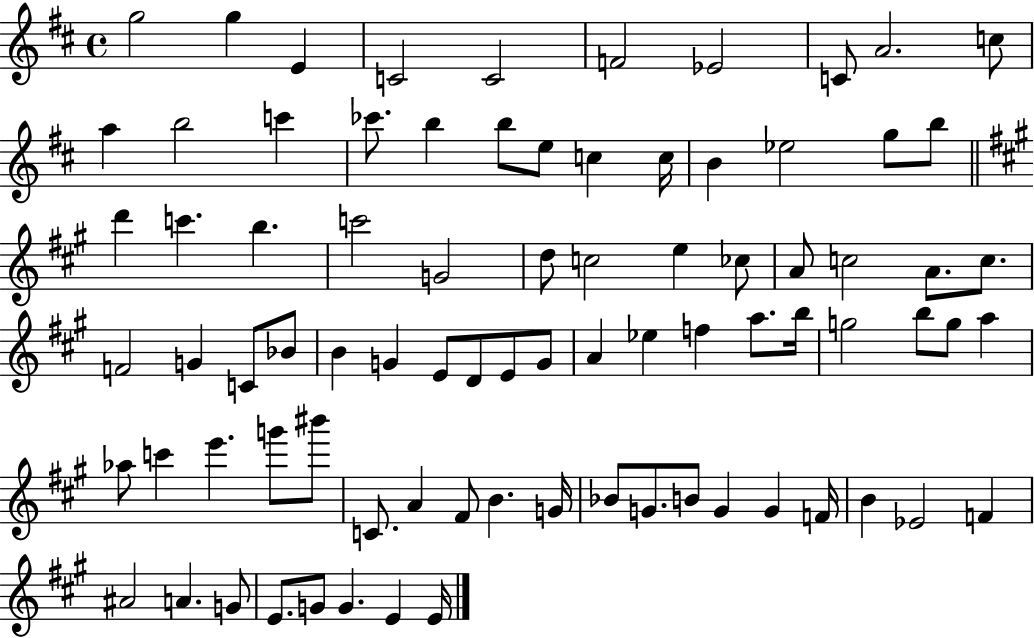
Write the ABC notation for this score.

X:1
T:
M:C
L:1/8
K:D
g4 g2 E2 | =C4 =C4 | =F4 _E4 | =C A6 =c |
a2 b4 =c'2 | _c'3/2 b2 b e =c2 =c/2 | B2 _e4 g b ||
K:A
d'2 =c'3 b3 | =c'4 =G4 | d =c4 e2 _c | A =c4 A3/2 =c3/2 |
=F4 =G2 =C _B | B2 =G2 E D E =G | A2 _e2 =f2 a3/2 b/2 | =g4 b =g a2 |
_a =c'2 e'3 =g' ^b' | =C3/2 A2 F B3 =G/2 | _B =G3/2 =B =G2 =G2 =F/2 | B2 _E4 =F2 |
^A4 =A3 =G | E3/2 =G =G3 E2 E/2 |]